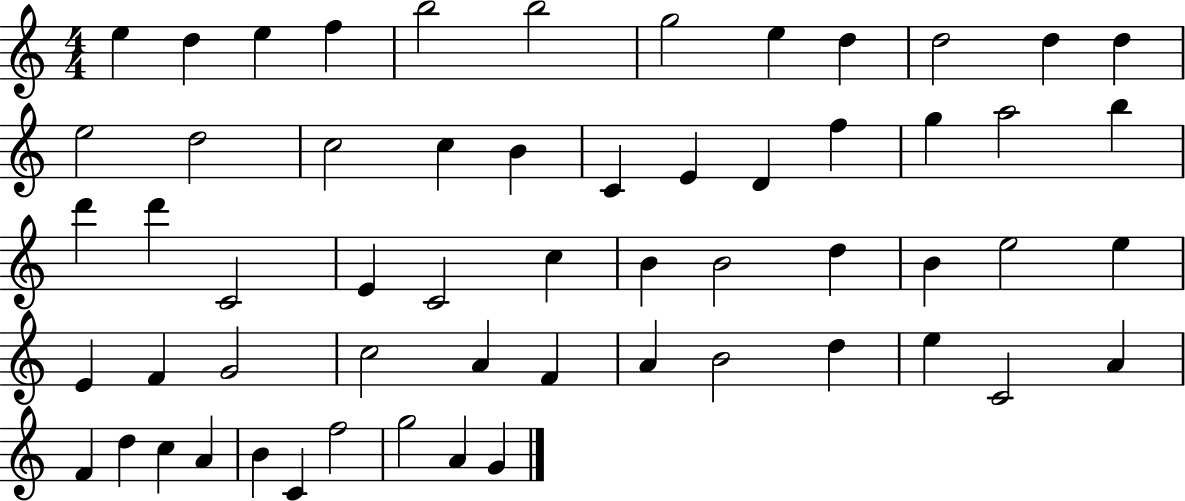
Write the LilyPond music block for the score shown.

{
  \clef treble
  \numericTimeSignature
  \time 4/4
  \key c \major
  e''4 d''4 e''4 f''4 | b''2 b''2 | g''2 e''4 d''4 | d''2 d''4 d''4 | \break e''2 d''2 | c''2 c''4 b'4 | c'4 e'4 d'4 f''4 | g''4 a''2 b''4 | \break d'''4 d'''4 c'2 | e'4 c'2 c''4 | b'4 b'2 d''4 | b'4 e''2 e''4 | \break e'4 f'4 g'2 | c''2 a'4 f'4 | a'4 b'2 d''4 | e''4 c'2 a'4 | \break f'4 d''4 c''4 a'4 | b'4 c'4 f''2 | g''2 a'4 g'4 | \bar "|."
}